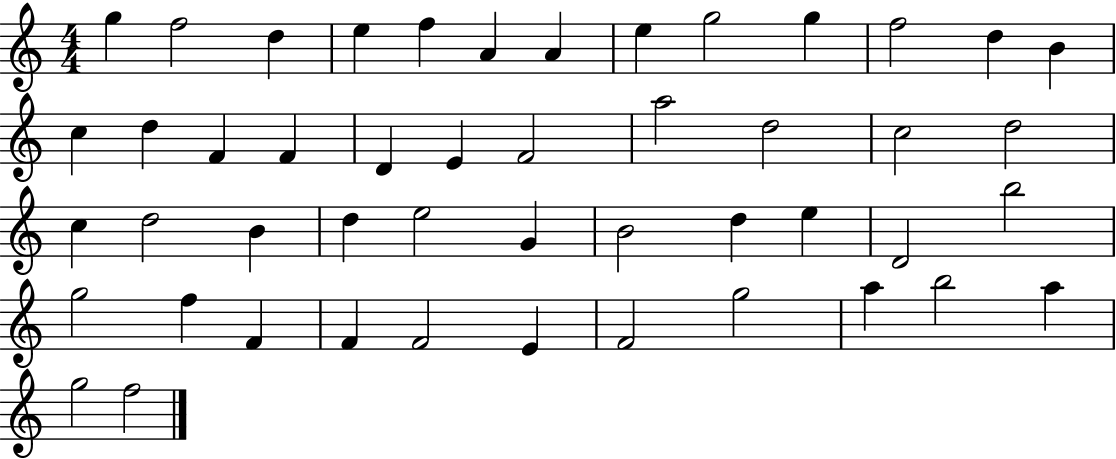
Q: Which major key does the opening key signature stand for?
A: C major